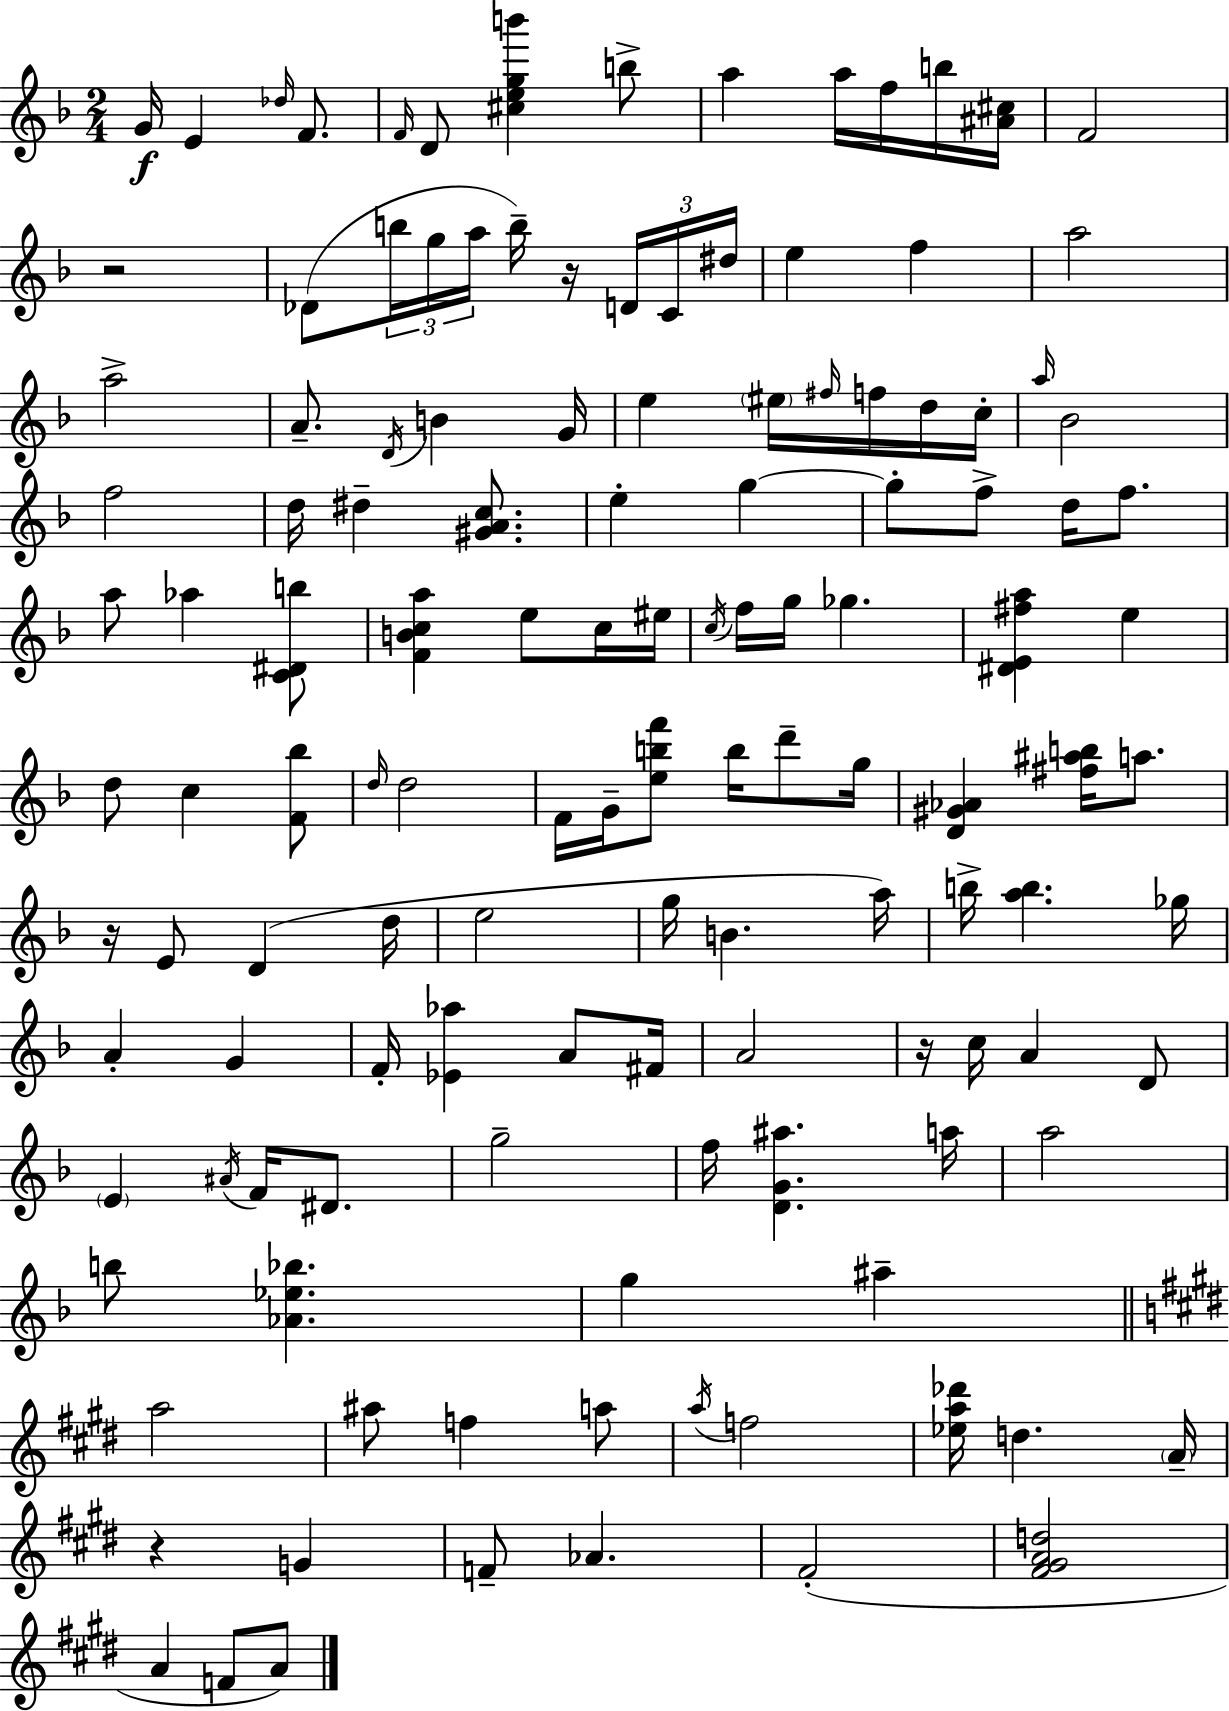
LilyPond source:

{
  \clef treble
  \numericTimeSignature
  \time 2/4
  \key f \major
  g'16\f e'4 \grace { des''16 } f'8. | \grace { f'16 } d'8 <cis'' e'' g'' b'''>4 b''8-> | a''4 a''16 f''16 b''16 <ais' cis''>16 | f'2 | \break r2 | des'8( \tuplet 3/2 { b''16 g''16 a''16 } b''16--) r16 \tuplet 3/2 { d'16 c'16 dis''16 } | e''4 f''4 | a''2 | \break a''2-> | a'8.-- \acciaccatura { d'16 } b'4 g'16 | e''4 \parenthesize eis''16 \grace { fis''16 } f''16 d''16 c''16-. | \grace { a''16 } bes'2 | \break f''2 | d''16 dis''4-- <gis' a' c''>8. | e''4-. g''4~ | g''8-. f''8-> d''16 f''8. | \break a''8 aes''4 <c' dis' b''>8 | <f' b' c'' a''>4 e''8 c''16 eis''16 | \acciaccatura { c''16 } f''16 g''16 ges''4. | <dis' e' fis'' a''>4 e''4 | \break d''8 c''4 <f' bes''>8 | \grace { d''16 } d''2 | f'16 g'16-- <e'' b'' f'''>8 b''16 d'''8-- g''16 | <d' gis' aes'>4 <fis'' ais'' b''>16 a''8. | \break r16 e'8 d'4( d''16 | e''2 | g''16 b'4. a''16) | b''16-> <a'' b''>4. ges''16 | \break a'4-. g'4 | f'16-. <ees' aes''>4 a'8 fis'16 | a'2 | r16 c''16 a'4 d'8 | \break \parenthesize e'4 \acciaccatura { ais'16 } f'16 dis'8. | g''2-- | f''16 <d' g' ais''>4. a''16 | a''2 | \break b''8 <aes' ees'' bes''>4. | g''4 ais''4-- | \bar "||" \break \key e \major a''2 | ais''8 f''4 a''8 | \acciaccatura { a''16 } f''2 | <ees'' a'' des'''>16 d''4. \parenthesize a'16-- | \break r4 g'4 | f'8-- aes'4. | fis'2-.( | <fis' gis' a' d''>2 | \break a'4 f'8 a'8) | \bar "|."
}